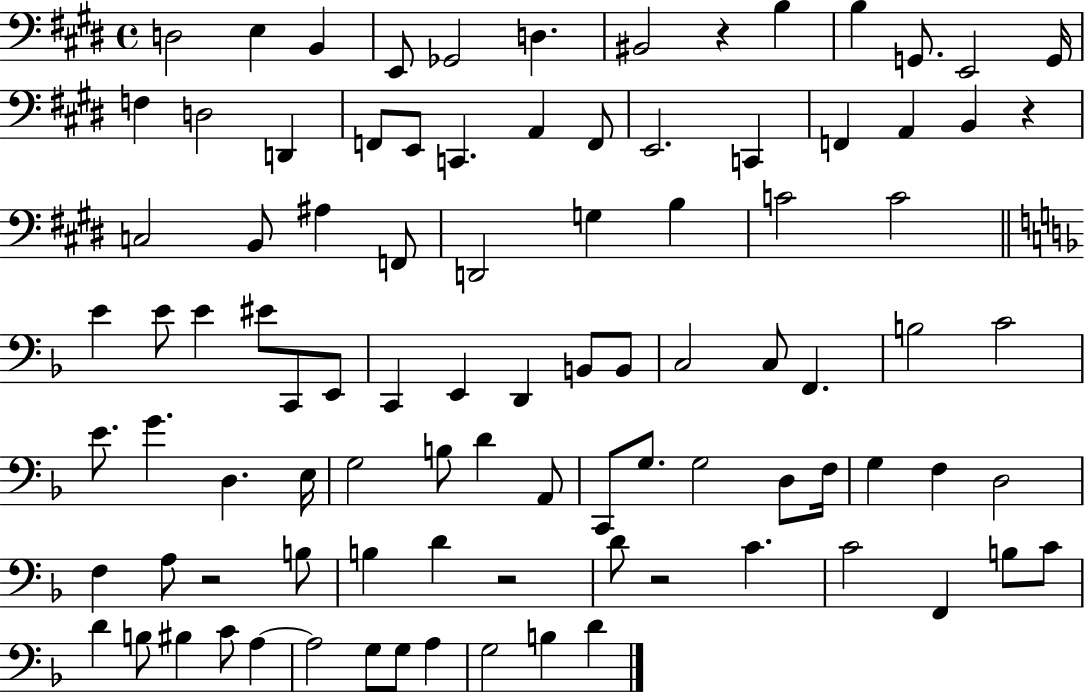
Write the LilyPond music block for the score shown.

{
  \clef bass
  \time 4/4
  \defaultTimeSignature
  \key e \major
  d2 e4 b,4 | e,8 ges,2 d4. | bis,2 r4 b4 | b4 g,8. e,2 g,16 | \break f4 d2 d,4 | f,8 e,8 c,4. a,4 f,8 | e,2. c,4 | f,4 a,4 b,4 r4 | \break c2 b,8 ais4 f,8 | d,2 g4 b4 | c'2 c'2 | \bar "||" \break \key f \major e'4 e'8 e'4 eis'8 c,8 e,8 | c,4 e,4 d,4 b,8 b,8 | c2 c8 f,4. | b2 c'2 | \break e'8. g'4. d4. e16 | g2 b8 d'4 a,8 | c,8 g8. g2 d8 f16 | g4 f4 d2 | \break f4 a8 r2 b8 | b4 d'4 r2 | d'8 r2 c'4. | c'2 f,4 b8 c'8 | \break d'4 b8 bis4 c'8 a4~ | a2 g8 g8 a4 | g2 b4 d'4 | \bar "|."
}